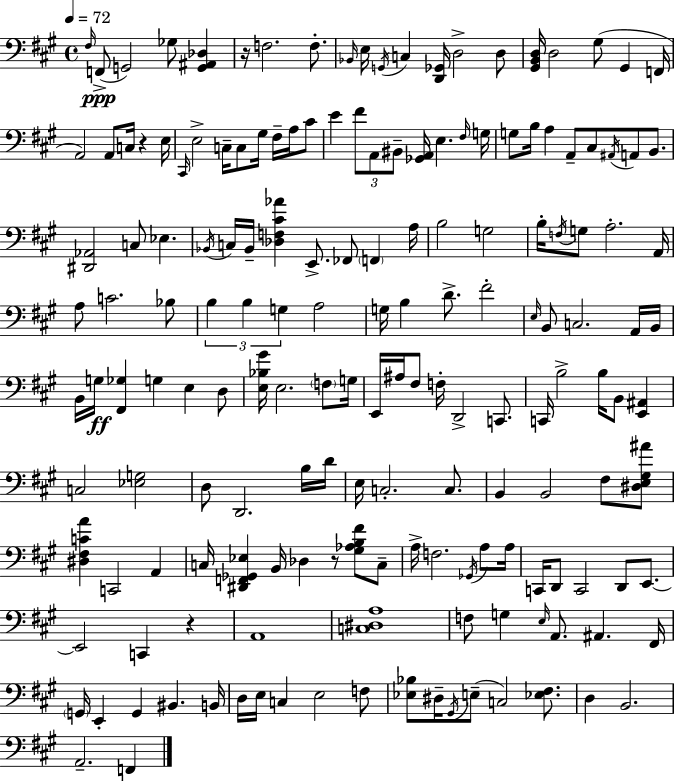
X:1
T:
M:C
L:1/8
Q:1/4=72
K:A clef=bass
{F,/2} (!ppp!!accent!=F,, =G,,4) _G, [=G,,^A,,_D,]2 | z/2 =F,6 .=F,3/2 | {_B,,/2} E,/2 {/=G,,/2} =C,2 [D,,_G,,]/2 !accent!D,4 D, | [G,,B,,D,]/2 D,4 (G, G,,2 =F,,/2 |
A,,4) A,, =C,/2 z2 E,/2 | {C,,/2} !accent!E,4 !tenuto!=C,/2 =C, G,/2 !tenuto!F,/2 A,/2 ^C | E2 (3F A,, !tenuto!^B,, [_G,,A,,]/2 E,3 {F,/2} =G,/2 | =G, B,/2 A,2 !tenuto!A,, C, {/^A,,/2} =A,, B,,3/2 |
[^D,,_A,,]4 =C, _E,3 | {/_B,,/2} =C,/2 !tenuto!_B,,/2 [_D,=F,^C_A]2 !accent!E,,3/2 _F,, =F,,2 =A,/2 | B,4 =G,4 | .B,/2 {/=F,/2} =G, .A,6 A,,/2 |
A, =C6 _B, | (3B,2 B,2 =G,2 A,4 | =G,/2 B,2 !accent!D3/2 .F4 | {E,/2} B,, =C,6 A,,/2 B,,/2 |
B,,/2 !ff!=G,/2 [F,,_G,]2 =G,2 E,2 D, | [E,_B,G]/2 E,6 =F, =G,/2 | E,,/2 ^A,/2 F, .=F,/2 !accent!D,,4 =C,,3/2 | =C,,/2 !accent!B,4 B,/2 B,, [E,,^A,,]2 |
=C,4 [_E,=G,]4 | D, D,,6 B,/2 D/2 | E,/2 .=C,6 =C,3/2 | B,,2 B,,4 F, [^D,E,G,^A] |
[^D,F,=CA]2 =C,,4 A,,2 | =C,/2 [^D,,=F,,_G,,_E,]2 B,,/2 _D,2 z [^G,_A,B,^F] !tenuto!=C, | !accent!A,/2 =F,6 {/_G,,/2} A, A,/2 | =C,,/2 D,, =C,,4 D,, E,,3/2- |
E,,4 =C,,2 z2 | A,,8 | [=C,^D,A,]8 | =F, =G,2 {E,/2} A,,3/2 ^A,,3 ^F,,/2 |
=G,,/2 .E,,2 =G,,2 ^B,,3 =B,,/2 | D,/2 E,/2 =C,2 E,4 =F, | [_E,_B,] !tenuto!^D,/2 {/G,,/2} (!tenuto!=E, =C,4) [_E,F,]3/2 | D,2 B,,6 |
!tenuto!A,,6 =F,,2 |]